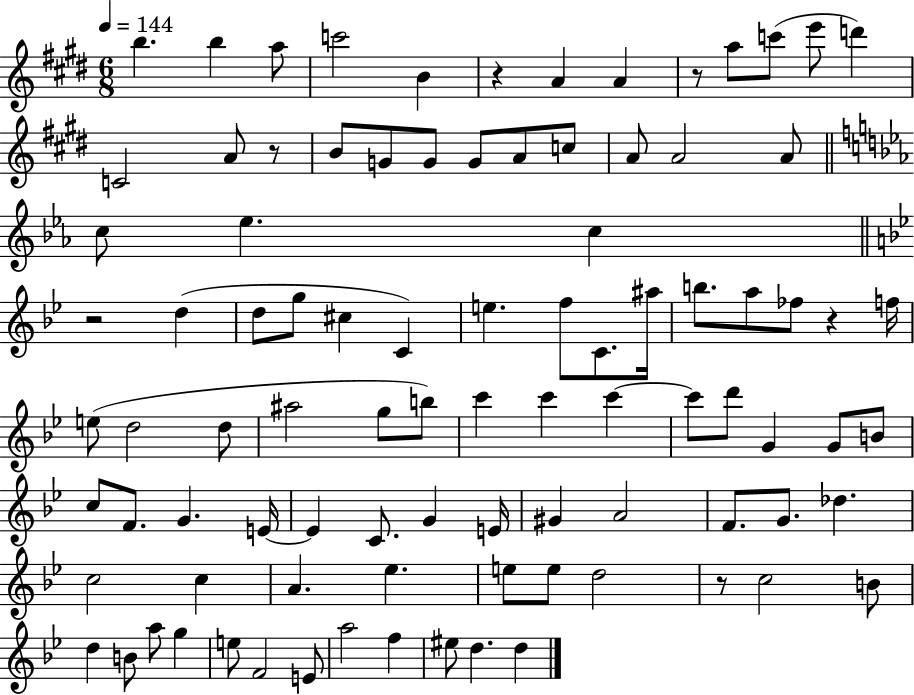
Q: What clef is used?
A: treble